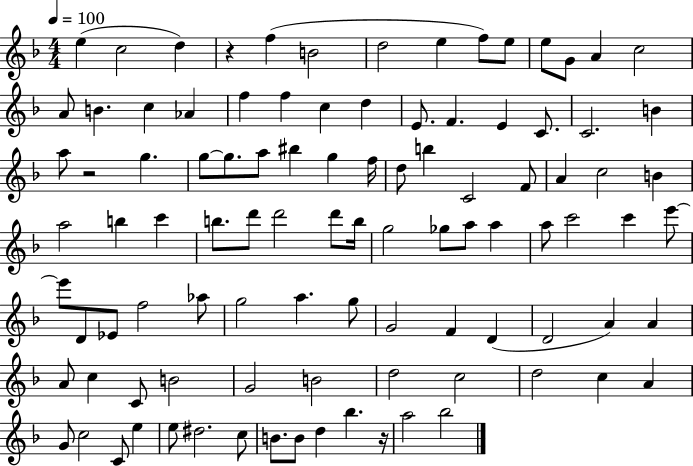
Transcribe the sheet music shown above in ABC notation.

X:1
T:
M:4/4
L:1/8
Q:1/4=100
K:F
(e2 c4 d2) | z2 (f2 =B4 | d4 e2 f) e | e G A2 c4 |
A =B3 c2 _A2 | f2 f2 c2 d2 | E3/2 F3 E2 C3/2 | C6 =B2 |
a z4 g3 | g- g3/2 a ^b2 g2 f/2 | d =b2 C4 F | A2 c4 =B2 |
a4 =b2 c'2 | =b3/2 d' d'4 d' =b/2 | g4 _g a a2 | a c'4 c'2 e'- |
e' D _E f4 _a | g4 a3 g | G4 F2 (D2 | D4 A2) A2 |
A c2 C =B4 | G4 =B4 | d4 c4 | d4 c2 A2 |
G c4 C e2 | e ^d6 c | =B3/2 =B d2 _b3 z/2 | a4 b4 |]